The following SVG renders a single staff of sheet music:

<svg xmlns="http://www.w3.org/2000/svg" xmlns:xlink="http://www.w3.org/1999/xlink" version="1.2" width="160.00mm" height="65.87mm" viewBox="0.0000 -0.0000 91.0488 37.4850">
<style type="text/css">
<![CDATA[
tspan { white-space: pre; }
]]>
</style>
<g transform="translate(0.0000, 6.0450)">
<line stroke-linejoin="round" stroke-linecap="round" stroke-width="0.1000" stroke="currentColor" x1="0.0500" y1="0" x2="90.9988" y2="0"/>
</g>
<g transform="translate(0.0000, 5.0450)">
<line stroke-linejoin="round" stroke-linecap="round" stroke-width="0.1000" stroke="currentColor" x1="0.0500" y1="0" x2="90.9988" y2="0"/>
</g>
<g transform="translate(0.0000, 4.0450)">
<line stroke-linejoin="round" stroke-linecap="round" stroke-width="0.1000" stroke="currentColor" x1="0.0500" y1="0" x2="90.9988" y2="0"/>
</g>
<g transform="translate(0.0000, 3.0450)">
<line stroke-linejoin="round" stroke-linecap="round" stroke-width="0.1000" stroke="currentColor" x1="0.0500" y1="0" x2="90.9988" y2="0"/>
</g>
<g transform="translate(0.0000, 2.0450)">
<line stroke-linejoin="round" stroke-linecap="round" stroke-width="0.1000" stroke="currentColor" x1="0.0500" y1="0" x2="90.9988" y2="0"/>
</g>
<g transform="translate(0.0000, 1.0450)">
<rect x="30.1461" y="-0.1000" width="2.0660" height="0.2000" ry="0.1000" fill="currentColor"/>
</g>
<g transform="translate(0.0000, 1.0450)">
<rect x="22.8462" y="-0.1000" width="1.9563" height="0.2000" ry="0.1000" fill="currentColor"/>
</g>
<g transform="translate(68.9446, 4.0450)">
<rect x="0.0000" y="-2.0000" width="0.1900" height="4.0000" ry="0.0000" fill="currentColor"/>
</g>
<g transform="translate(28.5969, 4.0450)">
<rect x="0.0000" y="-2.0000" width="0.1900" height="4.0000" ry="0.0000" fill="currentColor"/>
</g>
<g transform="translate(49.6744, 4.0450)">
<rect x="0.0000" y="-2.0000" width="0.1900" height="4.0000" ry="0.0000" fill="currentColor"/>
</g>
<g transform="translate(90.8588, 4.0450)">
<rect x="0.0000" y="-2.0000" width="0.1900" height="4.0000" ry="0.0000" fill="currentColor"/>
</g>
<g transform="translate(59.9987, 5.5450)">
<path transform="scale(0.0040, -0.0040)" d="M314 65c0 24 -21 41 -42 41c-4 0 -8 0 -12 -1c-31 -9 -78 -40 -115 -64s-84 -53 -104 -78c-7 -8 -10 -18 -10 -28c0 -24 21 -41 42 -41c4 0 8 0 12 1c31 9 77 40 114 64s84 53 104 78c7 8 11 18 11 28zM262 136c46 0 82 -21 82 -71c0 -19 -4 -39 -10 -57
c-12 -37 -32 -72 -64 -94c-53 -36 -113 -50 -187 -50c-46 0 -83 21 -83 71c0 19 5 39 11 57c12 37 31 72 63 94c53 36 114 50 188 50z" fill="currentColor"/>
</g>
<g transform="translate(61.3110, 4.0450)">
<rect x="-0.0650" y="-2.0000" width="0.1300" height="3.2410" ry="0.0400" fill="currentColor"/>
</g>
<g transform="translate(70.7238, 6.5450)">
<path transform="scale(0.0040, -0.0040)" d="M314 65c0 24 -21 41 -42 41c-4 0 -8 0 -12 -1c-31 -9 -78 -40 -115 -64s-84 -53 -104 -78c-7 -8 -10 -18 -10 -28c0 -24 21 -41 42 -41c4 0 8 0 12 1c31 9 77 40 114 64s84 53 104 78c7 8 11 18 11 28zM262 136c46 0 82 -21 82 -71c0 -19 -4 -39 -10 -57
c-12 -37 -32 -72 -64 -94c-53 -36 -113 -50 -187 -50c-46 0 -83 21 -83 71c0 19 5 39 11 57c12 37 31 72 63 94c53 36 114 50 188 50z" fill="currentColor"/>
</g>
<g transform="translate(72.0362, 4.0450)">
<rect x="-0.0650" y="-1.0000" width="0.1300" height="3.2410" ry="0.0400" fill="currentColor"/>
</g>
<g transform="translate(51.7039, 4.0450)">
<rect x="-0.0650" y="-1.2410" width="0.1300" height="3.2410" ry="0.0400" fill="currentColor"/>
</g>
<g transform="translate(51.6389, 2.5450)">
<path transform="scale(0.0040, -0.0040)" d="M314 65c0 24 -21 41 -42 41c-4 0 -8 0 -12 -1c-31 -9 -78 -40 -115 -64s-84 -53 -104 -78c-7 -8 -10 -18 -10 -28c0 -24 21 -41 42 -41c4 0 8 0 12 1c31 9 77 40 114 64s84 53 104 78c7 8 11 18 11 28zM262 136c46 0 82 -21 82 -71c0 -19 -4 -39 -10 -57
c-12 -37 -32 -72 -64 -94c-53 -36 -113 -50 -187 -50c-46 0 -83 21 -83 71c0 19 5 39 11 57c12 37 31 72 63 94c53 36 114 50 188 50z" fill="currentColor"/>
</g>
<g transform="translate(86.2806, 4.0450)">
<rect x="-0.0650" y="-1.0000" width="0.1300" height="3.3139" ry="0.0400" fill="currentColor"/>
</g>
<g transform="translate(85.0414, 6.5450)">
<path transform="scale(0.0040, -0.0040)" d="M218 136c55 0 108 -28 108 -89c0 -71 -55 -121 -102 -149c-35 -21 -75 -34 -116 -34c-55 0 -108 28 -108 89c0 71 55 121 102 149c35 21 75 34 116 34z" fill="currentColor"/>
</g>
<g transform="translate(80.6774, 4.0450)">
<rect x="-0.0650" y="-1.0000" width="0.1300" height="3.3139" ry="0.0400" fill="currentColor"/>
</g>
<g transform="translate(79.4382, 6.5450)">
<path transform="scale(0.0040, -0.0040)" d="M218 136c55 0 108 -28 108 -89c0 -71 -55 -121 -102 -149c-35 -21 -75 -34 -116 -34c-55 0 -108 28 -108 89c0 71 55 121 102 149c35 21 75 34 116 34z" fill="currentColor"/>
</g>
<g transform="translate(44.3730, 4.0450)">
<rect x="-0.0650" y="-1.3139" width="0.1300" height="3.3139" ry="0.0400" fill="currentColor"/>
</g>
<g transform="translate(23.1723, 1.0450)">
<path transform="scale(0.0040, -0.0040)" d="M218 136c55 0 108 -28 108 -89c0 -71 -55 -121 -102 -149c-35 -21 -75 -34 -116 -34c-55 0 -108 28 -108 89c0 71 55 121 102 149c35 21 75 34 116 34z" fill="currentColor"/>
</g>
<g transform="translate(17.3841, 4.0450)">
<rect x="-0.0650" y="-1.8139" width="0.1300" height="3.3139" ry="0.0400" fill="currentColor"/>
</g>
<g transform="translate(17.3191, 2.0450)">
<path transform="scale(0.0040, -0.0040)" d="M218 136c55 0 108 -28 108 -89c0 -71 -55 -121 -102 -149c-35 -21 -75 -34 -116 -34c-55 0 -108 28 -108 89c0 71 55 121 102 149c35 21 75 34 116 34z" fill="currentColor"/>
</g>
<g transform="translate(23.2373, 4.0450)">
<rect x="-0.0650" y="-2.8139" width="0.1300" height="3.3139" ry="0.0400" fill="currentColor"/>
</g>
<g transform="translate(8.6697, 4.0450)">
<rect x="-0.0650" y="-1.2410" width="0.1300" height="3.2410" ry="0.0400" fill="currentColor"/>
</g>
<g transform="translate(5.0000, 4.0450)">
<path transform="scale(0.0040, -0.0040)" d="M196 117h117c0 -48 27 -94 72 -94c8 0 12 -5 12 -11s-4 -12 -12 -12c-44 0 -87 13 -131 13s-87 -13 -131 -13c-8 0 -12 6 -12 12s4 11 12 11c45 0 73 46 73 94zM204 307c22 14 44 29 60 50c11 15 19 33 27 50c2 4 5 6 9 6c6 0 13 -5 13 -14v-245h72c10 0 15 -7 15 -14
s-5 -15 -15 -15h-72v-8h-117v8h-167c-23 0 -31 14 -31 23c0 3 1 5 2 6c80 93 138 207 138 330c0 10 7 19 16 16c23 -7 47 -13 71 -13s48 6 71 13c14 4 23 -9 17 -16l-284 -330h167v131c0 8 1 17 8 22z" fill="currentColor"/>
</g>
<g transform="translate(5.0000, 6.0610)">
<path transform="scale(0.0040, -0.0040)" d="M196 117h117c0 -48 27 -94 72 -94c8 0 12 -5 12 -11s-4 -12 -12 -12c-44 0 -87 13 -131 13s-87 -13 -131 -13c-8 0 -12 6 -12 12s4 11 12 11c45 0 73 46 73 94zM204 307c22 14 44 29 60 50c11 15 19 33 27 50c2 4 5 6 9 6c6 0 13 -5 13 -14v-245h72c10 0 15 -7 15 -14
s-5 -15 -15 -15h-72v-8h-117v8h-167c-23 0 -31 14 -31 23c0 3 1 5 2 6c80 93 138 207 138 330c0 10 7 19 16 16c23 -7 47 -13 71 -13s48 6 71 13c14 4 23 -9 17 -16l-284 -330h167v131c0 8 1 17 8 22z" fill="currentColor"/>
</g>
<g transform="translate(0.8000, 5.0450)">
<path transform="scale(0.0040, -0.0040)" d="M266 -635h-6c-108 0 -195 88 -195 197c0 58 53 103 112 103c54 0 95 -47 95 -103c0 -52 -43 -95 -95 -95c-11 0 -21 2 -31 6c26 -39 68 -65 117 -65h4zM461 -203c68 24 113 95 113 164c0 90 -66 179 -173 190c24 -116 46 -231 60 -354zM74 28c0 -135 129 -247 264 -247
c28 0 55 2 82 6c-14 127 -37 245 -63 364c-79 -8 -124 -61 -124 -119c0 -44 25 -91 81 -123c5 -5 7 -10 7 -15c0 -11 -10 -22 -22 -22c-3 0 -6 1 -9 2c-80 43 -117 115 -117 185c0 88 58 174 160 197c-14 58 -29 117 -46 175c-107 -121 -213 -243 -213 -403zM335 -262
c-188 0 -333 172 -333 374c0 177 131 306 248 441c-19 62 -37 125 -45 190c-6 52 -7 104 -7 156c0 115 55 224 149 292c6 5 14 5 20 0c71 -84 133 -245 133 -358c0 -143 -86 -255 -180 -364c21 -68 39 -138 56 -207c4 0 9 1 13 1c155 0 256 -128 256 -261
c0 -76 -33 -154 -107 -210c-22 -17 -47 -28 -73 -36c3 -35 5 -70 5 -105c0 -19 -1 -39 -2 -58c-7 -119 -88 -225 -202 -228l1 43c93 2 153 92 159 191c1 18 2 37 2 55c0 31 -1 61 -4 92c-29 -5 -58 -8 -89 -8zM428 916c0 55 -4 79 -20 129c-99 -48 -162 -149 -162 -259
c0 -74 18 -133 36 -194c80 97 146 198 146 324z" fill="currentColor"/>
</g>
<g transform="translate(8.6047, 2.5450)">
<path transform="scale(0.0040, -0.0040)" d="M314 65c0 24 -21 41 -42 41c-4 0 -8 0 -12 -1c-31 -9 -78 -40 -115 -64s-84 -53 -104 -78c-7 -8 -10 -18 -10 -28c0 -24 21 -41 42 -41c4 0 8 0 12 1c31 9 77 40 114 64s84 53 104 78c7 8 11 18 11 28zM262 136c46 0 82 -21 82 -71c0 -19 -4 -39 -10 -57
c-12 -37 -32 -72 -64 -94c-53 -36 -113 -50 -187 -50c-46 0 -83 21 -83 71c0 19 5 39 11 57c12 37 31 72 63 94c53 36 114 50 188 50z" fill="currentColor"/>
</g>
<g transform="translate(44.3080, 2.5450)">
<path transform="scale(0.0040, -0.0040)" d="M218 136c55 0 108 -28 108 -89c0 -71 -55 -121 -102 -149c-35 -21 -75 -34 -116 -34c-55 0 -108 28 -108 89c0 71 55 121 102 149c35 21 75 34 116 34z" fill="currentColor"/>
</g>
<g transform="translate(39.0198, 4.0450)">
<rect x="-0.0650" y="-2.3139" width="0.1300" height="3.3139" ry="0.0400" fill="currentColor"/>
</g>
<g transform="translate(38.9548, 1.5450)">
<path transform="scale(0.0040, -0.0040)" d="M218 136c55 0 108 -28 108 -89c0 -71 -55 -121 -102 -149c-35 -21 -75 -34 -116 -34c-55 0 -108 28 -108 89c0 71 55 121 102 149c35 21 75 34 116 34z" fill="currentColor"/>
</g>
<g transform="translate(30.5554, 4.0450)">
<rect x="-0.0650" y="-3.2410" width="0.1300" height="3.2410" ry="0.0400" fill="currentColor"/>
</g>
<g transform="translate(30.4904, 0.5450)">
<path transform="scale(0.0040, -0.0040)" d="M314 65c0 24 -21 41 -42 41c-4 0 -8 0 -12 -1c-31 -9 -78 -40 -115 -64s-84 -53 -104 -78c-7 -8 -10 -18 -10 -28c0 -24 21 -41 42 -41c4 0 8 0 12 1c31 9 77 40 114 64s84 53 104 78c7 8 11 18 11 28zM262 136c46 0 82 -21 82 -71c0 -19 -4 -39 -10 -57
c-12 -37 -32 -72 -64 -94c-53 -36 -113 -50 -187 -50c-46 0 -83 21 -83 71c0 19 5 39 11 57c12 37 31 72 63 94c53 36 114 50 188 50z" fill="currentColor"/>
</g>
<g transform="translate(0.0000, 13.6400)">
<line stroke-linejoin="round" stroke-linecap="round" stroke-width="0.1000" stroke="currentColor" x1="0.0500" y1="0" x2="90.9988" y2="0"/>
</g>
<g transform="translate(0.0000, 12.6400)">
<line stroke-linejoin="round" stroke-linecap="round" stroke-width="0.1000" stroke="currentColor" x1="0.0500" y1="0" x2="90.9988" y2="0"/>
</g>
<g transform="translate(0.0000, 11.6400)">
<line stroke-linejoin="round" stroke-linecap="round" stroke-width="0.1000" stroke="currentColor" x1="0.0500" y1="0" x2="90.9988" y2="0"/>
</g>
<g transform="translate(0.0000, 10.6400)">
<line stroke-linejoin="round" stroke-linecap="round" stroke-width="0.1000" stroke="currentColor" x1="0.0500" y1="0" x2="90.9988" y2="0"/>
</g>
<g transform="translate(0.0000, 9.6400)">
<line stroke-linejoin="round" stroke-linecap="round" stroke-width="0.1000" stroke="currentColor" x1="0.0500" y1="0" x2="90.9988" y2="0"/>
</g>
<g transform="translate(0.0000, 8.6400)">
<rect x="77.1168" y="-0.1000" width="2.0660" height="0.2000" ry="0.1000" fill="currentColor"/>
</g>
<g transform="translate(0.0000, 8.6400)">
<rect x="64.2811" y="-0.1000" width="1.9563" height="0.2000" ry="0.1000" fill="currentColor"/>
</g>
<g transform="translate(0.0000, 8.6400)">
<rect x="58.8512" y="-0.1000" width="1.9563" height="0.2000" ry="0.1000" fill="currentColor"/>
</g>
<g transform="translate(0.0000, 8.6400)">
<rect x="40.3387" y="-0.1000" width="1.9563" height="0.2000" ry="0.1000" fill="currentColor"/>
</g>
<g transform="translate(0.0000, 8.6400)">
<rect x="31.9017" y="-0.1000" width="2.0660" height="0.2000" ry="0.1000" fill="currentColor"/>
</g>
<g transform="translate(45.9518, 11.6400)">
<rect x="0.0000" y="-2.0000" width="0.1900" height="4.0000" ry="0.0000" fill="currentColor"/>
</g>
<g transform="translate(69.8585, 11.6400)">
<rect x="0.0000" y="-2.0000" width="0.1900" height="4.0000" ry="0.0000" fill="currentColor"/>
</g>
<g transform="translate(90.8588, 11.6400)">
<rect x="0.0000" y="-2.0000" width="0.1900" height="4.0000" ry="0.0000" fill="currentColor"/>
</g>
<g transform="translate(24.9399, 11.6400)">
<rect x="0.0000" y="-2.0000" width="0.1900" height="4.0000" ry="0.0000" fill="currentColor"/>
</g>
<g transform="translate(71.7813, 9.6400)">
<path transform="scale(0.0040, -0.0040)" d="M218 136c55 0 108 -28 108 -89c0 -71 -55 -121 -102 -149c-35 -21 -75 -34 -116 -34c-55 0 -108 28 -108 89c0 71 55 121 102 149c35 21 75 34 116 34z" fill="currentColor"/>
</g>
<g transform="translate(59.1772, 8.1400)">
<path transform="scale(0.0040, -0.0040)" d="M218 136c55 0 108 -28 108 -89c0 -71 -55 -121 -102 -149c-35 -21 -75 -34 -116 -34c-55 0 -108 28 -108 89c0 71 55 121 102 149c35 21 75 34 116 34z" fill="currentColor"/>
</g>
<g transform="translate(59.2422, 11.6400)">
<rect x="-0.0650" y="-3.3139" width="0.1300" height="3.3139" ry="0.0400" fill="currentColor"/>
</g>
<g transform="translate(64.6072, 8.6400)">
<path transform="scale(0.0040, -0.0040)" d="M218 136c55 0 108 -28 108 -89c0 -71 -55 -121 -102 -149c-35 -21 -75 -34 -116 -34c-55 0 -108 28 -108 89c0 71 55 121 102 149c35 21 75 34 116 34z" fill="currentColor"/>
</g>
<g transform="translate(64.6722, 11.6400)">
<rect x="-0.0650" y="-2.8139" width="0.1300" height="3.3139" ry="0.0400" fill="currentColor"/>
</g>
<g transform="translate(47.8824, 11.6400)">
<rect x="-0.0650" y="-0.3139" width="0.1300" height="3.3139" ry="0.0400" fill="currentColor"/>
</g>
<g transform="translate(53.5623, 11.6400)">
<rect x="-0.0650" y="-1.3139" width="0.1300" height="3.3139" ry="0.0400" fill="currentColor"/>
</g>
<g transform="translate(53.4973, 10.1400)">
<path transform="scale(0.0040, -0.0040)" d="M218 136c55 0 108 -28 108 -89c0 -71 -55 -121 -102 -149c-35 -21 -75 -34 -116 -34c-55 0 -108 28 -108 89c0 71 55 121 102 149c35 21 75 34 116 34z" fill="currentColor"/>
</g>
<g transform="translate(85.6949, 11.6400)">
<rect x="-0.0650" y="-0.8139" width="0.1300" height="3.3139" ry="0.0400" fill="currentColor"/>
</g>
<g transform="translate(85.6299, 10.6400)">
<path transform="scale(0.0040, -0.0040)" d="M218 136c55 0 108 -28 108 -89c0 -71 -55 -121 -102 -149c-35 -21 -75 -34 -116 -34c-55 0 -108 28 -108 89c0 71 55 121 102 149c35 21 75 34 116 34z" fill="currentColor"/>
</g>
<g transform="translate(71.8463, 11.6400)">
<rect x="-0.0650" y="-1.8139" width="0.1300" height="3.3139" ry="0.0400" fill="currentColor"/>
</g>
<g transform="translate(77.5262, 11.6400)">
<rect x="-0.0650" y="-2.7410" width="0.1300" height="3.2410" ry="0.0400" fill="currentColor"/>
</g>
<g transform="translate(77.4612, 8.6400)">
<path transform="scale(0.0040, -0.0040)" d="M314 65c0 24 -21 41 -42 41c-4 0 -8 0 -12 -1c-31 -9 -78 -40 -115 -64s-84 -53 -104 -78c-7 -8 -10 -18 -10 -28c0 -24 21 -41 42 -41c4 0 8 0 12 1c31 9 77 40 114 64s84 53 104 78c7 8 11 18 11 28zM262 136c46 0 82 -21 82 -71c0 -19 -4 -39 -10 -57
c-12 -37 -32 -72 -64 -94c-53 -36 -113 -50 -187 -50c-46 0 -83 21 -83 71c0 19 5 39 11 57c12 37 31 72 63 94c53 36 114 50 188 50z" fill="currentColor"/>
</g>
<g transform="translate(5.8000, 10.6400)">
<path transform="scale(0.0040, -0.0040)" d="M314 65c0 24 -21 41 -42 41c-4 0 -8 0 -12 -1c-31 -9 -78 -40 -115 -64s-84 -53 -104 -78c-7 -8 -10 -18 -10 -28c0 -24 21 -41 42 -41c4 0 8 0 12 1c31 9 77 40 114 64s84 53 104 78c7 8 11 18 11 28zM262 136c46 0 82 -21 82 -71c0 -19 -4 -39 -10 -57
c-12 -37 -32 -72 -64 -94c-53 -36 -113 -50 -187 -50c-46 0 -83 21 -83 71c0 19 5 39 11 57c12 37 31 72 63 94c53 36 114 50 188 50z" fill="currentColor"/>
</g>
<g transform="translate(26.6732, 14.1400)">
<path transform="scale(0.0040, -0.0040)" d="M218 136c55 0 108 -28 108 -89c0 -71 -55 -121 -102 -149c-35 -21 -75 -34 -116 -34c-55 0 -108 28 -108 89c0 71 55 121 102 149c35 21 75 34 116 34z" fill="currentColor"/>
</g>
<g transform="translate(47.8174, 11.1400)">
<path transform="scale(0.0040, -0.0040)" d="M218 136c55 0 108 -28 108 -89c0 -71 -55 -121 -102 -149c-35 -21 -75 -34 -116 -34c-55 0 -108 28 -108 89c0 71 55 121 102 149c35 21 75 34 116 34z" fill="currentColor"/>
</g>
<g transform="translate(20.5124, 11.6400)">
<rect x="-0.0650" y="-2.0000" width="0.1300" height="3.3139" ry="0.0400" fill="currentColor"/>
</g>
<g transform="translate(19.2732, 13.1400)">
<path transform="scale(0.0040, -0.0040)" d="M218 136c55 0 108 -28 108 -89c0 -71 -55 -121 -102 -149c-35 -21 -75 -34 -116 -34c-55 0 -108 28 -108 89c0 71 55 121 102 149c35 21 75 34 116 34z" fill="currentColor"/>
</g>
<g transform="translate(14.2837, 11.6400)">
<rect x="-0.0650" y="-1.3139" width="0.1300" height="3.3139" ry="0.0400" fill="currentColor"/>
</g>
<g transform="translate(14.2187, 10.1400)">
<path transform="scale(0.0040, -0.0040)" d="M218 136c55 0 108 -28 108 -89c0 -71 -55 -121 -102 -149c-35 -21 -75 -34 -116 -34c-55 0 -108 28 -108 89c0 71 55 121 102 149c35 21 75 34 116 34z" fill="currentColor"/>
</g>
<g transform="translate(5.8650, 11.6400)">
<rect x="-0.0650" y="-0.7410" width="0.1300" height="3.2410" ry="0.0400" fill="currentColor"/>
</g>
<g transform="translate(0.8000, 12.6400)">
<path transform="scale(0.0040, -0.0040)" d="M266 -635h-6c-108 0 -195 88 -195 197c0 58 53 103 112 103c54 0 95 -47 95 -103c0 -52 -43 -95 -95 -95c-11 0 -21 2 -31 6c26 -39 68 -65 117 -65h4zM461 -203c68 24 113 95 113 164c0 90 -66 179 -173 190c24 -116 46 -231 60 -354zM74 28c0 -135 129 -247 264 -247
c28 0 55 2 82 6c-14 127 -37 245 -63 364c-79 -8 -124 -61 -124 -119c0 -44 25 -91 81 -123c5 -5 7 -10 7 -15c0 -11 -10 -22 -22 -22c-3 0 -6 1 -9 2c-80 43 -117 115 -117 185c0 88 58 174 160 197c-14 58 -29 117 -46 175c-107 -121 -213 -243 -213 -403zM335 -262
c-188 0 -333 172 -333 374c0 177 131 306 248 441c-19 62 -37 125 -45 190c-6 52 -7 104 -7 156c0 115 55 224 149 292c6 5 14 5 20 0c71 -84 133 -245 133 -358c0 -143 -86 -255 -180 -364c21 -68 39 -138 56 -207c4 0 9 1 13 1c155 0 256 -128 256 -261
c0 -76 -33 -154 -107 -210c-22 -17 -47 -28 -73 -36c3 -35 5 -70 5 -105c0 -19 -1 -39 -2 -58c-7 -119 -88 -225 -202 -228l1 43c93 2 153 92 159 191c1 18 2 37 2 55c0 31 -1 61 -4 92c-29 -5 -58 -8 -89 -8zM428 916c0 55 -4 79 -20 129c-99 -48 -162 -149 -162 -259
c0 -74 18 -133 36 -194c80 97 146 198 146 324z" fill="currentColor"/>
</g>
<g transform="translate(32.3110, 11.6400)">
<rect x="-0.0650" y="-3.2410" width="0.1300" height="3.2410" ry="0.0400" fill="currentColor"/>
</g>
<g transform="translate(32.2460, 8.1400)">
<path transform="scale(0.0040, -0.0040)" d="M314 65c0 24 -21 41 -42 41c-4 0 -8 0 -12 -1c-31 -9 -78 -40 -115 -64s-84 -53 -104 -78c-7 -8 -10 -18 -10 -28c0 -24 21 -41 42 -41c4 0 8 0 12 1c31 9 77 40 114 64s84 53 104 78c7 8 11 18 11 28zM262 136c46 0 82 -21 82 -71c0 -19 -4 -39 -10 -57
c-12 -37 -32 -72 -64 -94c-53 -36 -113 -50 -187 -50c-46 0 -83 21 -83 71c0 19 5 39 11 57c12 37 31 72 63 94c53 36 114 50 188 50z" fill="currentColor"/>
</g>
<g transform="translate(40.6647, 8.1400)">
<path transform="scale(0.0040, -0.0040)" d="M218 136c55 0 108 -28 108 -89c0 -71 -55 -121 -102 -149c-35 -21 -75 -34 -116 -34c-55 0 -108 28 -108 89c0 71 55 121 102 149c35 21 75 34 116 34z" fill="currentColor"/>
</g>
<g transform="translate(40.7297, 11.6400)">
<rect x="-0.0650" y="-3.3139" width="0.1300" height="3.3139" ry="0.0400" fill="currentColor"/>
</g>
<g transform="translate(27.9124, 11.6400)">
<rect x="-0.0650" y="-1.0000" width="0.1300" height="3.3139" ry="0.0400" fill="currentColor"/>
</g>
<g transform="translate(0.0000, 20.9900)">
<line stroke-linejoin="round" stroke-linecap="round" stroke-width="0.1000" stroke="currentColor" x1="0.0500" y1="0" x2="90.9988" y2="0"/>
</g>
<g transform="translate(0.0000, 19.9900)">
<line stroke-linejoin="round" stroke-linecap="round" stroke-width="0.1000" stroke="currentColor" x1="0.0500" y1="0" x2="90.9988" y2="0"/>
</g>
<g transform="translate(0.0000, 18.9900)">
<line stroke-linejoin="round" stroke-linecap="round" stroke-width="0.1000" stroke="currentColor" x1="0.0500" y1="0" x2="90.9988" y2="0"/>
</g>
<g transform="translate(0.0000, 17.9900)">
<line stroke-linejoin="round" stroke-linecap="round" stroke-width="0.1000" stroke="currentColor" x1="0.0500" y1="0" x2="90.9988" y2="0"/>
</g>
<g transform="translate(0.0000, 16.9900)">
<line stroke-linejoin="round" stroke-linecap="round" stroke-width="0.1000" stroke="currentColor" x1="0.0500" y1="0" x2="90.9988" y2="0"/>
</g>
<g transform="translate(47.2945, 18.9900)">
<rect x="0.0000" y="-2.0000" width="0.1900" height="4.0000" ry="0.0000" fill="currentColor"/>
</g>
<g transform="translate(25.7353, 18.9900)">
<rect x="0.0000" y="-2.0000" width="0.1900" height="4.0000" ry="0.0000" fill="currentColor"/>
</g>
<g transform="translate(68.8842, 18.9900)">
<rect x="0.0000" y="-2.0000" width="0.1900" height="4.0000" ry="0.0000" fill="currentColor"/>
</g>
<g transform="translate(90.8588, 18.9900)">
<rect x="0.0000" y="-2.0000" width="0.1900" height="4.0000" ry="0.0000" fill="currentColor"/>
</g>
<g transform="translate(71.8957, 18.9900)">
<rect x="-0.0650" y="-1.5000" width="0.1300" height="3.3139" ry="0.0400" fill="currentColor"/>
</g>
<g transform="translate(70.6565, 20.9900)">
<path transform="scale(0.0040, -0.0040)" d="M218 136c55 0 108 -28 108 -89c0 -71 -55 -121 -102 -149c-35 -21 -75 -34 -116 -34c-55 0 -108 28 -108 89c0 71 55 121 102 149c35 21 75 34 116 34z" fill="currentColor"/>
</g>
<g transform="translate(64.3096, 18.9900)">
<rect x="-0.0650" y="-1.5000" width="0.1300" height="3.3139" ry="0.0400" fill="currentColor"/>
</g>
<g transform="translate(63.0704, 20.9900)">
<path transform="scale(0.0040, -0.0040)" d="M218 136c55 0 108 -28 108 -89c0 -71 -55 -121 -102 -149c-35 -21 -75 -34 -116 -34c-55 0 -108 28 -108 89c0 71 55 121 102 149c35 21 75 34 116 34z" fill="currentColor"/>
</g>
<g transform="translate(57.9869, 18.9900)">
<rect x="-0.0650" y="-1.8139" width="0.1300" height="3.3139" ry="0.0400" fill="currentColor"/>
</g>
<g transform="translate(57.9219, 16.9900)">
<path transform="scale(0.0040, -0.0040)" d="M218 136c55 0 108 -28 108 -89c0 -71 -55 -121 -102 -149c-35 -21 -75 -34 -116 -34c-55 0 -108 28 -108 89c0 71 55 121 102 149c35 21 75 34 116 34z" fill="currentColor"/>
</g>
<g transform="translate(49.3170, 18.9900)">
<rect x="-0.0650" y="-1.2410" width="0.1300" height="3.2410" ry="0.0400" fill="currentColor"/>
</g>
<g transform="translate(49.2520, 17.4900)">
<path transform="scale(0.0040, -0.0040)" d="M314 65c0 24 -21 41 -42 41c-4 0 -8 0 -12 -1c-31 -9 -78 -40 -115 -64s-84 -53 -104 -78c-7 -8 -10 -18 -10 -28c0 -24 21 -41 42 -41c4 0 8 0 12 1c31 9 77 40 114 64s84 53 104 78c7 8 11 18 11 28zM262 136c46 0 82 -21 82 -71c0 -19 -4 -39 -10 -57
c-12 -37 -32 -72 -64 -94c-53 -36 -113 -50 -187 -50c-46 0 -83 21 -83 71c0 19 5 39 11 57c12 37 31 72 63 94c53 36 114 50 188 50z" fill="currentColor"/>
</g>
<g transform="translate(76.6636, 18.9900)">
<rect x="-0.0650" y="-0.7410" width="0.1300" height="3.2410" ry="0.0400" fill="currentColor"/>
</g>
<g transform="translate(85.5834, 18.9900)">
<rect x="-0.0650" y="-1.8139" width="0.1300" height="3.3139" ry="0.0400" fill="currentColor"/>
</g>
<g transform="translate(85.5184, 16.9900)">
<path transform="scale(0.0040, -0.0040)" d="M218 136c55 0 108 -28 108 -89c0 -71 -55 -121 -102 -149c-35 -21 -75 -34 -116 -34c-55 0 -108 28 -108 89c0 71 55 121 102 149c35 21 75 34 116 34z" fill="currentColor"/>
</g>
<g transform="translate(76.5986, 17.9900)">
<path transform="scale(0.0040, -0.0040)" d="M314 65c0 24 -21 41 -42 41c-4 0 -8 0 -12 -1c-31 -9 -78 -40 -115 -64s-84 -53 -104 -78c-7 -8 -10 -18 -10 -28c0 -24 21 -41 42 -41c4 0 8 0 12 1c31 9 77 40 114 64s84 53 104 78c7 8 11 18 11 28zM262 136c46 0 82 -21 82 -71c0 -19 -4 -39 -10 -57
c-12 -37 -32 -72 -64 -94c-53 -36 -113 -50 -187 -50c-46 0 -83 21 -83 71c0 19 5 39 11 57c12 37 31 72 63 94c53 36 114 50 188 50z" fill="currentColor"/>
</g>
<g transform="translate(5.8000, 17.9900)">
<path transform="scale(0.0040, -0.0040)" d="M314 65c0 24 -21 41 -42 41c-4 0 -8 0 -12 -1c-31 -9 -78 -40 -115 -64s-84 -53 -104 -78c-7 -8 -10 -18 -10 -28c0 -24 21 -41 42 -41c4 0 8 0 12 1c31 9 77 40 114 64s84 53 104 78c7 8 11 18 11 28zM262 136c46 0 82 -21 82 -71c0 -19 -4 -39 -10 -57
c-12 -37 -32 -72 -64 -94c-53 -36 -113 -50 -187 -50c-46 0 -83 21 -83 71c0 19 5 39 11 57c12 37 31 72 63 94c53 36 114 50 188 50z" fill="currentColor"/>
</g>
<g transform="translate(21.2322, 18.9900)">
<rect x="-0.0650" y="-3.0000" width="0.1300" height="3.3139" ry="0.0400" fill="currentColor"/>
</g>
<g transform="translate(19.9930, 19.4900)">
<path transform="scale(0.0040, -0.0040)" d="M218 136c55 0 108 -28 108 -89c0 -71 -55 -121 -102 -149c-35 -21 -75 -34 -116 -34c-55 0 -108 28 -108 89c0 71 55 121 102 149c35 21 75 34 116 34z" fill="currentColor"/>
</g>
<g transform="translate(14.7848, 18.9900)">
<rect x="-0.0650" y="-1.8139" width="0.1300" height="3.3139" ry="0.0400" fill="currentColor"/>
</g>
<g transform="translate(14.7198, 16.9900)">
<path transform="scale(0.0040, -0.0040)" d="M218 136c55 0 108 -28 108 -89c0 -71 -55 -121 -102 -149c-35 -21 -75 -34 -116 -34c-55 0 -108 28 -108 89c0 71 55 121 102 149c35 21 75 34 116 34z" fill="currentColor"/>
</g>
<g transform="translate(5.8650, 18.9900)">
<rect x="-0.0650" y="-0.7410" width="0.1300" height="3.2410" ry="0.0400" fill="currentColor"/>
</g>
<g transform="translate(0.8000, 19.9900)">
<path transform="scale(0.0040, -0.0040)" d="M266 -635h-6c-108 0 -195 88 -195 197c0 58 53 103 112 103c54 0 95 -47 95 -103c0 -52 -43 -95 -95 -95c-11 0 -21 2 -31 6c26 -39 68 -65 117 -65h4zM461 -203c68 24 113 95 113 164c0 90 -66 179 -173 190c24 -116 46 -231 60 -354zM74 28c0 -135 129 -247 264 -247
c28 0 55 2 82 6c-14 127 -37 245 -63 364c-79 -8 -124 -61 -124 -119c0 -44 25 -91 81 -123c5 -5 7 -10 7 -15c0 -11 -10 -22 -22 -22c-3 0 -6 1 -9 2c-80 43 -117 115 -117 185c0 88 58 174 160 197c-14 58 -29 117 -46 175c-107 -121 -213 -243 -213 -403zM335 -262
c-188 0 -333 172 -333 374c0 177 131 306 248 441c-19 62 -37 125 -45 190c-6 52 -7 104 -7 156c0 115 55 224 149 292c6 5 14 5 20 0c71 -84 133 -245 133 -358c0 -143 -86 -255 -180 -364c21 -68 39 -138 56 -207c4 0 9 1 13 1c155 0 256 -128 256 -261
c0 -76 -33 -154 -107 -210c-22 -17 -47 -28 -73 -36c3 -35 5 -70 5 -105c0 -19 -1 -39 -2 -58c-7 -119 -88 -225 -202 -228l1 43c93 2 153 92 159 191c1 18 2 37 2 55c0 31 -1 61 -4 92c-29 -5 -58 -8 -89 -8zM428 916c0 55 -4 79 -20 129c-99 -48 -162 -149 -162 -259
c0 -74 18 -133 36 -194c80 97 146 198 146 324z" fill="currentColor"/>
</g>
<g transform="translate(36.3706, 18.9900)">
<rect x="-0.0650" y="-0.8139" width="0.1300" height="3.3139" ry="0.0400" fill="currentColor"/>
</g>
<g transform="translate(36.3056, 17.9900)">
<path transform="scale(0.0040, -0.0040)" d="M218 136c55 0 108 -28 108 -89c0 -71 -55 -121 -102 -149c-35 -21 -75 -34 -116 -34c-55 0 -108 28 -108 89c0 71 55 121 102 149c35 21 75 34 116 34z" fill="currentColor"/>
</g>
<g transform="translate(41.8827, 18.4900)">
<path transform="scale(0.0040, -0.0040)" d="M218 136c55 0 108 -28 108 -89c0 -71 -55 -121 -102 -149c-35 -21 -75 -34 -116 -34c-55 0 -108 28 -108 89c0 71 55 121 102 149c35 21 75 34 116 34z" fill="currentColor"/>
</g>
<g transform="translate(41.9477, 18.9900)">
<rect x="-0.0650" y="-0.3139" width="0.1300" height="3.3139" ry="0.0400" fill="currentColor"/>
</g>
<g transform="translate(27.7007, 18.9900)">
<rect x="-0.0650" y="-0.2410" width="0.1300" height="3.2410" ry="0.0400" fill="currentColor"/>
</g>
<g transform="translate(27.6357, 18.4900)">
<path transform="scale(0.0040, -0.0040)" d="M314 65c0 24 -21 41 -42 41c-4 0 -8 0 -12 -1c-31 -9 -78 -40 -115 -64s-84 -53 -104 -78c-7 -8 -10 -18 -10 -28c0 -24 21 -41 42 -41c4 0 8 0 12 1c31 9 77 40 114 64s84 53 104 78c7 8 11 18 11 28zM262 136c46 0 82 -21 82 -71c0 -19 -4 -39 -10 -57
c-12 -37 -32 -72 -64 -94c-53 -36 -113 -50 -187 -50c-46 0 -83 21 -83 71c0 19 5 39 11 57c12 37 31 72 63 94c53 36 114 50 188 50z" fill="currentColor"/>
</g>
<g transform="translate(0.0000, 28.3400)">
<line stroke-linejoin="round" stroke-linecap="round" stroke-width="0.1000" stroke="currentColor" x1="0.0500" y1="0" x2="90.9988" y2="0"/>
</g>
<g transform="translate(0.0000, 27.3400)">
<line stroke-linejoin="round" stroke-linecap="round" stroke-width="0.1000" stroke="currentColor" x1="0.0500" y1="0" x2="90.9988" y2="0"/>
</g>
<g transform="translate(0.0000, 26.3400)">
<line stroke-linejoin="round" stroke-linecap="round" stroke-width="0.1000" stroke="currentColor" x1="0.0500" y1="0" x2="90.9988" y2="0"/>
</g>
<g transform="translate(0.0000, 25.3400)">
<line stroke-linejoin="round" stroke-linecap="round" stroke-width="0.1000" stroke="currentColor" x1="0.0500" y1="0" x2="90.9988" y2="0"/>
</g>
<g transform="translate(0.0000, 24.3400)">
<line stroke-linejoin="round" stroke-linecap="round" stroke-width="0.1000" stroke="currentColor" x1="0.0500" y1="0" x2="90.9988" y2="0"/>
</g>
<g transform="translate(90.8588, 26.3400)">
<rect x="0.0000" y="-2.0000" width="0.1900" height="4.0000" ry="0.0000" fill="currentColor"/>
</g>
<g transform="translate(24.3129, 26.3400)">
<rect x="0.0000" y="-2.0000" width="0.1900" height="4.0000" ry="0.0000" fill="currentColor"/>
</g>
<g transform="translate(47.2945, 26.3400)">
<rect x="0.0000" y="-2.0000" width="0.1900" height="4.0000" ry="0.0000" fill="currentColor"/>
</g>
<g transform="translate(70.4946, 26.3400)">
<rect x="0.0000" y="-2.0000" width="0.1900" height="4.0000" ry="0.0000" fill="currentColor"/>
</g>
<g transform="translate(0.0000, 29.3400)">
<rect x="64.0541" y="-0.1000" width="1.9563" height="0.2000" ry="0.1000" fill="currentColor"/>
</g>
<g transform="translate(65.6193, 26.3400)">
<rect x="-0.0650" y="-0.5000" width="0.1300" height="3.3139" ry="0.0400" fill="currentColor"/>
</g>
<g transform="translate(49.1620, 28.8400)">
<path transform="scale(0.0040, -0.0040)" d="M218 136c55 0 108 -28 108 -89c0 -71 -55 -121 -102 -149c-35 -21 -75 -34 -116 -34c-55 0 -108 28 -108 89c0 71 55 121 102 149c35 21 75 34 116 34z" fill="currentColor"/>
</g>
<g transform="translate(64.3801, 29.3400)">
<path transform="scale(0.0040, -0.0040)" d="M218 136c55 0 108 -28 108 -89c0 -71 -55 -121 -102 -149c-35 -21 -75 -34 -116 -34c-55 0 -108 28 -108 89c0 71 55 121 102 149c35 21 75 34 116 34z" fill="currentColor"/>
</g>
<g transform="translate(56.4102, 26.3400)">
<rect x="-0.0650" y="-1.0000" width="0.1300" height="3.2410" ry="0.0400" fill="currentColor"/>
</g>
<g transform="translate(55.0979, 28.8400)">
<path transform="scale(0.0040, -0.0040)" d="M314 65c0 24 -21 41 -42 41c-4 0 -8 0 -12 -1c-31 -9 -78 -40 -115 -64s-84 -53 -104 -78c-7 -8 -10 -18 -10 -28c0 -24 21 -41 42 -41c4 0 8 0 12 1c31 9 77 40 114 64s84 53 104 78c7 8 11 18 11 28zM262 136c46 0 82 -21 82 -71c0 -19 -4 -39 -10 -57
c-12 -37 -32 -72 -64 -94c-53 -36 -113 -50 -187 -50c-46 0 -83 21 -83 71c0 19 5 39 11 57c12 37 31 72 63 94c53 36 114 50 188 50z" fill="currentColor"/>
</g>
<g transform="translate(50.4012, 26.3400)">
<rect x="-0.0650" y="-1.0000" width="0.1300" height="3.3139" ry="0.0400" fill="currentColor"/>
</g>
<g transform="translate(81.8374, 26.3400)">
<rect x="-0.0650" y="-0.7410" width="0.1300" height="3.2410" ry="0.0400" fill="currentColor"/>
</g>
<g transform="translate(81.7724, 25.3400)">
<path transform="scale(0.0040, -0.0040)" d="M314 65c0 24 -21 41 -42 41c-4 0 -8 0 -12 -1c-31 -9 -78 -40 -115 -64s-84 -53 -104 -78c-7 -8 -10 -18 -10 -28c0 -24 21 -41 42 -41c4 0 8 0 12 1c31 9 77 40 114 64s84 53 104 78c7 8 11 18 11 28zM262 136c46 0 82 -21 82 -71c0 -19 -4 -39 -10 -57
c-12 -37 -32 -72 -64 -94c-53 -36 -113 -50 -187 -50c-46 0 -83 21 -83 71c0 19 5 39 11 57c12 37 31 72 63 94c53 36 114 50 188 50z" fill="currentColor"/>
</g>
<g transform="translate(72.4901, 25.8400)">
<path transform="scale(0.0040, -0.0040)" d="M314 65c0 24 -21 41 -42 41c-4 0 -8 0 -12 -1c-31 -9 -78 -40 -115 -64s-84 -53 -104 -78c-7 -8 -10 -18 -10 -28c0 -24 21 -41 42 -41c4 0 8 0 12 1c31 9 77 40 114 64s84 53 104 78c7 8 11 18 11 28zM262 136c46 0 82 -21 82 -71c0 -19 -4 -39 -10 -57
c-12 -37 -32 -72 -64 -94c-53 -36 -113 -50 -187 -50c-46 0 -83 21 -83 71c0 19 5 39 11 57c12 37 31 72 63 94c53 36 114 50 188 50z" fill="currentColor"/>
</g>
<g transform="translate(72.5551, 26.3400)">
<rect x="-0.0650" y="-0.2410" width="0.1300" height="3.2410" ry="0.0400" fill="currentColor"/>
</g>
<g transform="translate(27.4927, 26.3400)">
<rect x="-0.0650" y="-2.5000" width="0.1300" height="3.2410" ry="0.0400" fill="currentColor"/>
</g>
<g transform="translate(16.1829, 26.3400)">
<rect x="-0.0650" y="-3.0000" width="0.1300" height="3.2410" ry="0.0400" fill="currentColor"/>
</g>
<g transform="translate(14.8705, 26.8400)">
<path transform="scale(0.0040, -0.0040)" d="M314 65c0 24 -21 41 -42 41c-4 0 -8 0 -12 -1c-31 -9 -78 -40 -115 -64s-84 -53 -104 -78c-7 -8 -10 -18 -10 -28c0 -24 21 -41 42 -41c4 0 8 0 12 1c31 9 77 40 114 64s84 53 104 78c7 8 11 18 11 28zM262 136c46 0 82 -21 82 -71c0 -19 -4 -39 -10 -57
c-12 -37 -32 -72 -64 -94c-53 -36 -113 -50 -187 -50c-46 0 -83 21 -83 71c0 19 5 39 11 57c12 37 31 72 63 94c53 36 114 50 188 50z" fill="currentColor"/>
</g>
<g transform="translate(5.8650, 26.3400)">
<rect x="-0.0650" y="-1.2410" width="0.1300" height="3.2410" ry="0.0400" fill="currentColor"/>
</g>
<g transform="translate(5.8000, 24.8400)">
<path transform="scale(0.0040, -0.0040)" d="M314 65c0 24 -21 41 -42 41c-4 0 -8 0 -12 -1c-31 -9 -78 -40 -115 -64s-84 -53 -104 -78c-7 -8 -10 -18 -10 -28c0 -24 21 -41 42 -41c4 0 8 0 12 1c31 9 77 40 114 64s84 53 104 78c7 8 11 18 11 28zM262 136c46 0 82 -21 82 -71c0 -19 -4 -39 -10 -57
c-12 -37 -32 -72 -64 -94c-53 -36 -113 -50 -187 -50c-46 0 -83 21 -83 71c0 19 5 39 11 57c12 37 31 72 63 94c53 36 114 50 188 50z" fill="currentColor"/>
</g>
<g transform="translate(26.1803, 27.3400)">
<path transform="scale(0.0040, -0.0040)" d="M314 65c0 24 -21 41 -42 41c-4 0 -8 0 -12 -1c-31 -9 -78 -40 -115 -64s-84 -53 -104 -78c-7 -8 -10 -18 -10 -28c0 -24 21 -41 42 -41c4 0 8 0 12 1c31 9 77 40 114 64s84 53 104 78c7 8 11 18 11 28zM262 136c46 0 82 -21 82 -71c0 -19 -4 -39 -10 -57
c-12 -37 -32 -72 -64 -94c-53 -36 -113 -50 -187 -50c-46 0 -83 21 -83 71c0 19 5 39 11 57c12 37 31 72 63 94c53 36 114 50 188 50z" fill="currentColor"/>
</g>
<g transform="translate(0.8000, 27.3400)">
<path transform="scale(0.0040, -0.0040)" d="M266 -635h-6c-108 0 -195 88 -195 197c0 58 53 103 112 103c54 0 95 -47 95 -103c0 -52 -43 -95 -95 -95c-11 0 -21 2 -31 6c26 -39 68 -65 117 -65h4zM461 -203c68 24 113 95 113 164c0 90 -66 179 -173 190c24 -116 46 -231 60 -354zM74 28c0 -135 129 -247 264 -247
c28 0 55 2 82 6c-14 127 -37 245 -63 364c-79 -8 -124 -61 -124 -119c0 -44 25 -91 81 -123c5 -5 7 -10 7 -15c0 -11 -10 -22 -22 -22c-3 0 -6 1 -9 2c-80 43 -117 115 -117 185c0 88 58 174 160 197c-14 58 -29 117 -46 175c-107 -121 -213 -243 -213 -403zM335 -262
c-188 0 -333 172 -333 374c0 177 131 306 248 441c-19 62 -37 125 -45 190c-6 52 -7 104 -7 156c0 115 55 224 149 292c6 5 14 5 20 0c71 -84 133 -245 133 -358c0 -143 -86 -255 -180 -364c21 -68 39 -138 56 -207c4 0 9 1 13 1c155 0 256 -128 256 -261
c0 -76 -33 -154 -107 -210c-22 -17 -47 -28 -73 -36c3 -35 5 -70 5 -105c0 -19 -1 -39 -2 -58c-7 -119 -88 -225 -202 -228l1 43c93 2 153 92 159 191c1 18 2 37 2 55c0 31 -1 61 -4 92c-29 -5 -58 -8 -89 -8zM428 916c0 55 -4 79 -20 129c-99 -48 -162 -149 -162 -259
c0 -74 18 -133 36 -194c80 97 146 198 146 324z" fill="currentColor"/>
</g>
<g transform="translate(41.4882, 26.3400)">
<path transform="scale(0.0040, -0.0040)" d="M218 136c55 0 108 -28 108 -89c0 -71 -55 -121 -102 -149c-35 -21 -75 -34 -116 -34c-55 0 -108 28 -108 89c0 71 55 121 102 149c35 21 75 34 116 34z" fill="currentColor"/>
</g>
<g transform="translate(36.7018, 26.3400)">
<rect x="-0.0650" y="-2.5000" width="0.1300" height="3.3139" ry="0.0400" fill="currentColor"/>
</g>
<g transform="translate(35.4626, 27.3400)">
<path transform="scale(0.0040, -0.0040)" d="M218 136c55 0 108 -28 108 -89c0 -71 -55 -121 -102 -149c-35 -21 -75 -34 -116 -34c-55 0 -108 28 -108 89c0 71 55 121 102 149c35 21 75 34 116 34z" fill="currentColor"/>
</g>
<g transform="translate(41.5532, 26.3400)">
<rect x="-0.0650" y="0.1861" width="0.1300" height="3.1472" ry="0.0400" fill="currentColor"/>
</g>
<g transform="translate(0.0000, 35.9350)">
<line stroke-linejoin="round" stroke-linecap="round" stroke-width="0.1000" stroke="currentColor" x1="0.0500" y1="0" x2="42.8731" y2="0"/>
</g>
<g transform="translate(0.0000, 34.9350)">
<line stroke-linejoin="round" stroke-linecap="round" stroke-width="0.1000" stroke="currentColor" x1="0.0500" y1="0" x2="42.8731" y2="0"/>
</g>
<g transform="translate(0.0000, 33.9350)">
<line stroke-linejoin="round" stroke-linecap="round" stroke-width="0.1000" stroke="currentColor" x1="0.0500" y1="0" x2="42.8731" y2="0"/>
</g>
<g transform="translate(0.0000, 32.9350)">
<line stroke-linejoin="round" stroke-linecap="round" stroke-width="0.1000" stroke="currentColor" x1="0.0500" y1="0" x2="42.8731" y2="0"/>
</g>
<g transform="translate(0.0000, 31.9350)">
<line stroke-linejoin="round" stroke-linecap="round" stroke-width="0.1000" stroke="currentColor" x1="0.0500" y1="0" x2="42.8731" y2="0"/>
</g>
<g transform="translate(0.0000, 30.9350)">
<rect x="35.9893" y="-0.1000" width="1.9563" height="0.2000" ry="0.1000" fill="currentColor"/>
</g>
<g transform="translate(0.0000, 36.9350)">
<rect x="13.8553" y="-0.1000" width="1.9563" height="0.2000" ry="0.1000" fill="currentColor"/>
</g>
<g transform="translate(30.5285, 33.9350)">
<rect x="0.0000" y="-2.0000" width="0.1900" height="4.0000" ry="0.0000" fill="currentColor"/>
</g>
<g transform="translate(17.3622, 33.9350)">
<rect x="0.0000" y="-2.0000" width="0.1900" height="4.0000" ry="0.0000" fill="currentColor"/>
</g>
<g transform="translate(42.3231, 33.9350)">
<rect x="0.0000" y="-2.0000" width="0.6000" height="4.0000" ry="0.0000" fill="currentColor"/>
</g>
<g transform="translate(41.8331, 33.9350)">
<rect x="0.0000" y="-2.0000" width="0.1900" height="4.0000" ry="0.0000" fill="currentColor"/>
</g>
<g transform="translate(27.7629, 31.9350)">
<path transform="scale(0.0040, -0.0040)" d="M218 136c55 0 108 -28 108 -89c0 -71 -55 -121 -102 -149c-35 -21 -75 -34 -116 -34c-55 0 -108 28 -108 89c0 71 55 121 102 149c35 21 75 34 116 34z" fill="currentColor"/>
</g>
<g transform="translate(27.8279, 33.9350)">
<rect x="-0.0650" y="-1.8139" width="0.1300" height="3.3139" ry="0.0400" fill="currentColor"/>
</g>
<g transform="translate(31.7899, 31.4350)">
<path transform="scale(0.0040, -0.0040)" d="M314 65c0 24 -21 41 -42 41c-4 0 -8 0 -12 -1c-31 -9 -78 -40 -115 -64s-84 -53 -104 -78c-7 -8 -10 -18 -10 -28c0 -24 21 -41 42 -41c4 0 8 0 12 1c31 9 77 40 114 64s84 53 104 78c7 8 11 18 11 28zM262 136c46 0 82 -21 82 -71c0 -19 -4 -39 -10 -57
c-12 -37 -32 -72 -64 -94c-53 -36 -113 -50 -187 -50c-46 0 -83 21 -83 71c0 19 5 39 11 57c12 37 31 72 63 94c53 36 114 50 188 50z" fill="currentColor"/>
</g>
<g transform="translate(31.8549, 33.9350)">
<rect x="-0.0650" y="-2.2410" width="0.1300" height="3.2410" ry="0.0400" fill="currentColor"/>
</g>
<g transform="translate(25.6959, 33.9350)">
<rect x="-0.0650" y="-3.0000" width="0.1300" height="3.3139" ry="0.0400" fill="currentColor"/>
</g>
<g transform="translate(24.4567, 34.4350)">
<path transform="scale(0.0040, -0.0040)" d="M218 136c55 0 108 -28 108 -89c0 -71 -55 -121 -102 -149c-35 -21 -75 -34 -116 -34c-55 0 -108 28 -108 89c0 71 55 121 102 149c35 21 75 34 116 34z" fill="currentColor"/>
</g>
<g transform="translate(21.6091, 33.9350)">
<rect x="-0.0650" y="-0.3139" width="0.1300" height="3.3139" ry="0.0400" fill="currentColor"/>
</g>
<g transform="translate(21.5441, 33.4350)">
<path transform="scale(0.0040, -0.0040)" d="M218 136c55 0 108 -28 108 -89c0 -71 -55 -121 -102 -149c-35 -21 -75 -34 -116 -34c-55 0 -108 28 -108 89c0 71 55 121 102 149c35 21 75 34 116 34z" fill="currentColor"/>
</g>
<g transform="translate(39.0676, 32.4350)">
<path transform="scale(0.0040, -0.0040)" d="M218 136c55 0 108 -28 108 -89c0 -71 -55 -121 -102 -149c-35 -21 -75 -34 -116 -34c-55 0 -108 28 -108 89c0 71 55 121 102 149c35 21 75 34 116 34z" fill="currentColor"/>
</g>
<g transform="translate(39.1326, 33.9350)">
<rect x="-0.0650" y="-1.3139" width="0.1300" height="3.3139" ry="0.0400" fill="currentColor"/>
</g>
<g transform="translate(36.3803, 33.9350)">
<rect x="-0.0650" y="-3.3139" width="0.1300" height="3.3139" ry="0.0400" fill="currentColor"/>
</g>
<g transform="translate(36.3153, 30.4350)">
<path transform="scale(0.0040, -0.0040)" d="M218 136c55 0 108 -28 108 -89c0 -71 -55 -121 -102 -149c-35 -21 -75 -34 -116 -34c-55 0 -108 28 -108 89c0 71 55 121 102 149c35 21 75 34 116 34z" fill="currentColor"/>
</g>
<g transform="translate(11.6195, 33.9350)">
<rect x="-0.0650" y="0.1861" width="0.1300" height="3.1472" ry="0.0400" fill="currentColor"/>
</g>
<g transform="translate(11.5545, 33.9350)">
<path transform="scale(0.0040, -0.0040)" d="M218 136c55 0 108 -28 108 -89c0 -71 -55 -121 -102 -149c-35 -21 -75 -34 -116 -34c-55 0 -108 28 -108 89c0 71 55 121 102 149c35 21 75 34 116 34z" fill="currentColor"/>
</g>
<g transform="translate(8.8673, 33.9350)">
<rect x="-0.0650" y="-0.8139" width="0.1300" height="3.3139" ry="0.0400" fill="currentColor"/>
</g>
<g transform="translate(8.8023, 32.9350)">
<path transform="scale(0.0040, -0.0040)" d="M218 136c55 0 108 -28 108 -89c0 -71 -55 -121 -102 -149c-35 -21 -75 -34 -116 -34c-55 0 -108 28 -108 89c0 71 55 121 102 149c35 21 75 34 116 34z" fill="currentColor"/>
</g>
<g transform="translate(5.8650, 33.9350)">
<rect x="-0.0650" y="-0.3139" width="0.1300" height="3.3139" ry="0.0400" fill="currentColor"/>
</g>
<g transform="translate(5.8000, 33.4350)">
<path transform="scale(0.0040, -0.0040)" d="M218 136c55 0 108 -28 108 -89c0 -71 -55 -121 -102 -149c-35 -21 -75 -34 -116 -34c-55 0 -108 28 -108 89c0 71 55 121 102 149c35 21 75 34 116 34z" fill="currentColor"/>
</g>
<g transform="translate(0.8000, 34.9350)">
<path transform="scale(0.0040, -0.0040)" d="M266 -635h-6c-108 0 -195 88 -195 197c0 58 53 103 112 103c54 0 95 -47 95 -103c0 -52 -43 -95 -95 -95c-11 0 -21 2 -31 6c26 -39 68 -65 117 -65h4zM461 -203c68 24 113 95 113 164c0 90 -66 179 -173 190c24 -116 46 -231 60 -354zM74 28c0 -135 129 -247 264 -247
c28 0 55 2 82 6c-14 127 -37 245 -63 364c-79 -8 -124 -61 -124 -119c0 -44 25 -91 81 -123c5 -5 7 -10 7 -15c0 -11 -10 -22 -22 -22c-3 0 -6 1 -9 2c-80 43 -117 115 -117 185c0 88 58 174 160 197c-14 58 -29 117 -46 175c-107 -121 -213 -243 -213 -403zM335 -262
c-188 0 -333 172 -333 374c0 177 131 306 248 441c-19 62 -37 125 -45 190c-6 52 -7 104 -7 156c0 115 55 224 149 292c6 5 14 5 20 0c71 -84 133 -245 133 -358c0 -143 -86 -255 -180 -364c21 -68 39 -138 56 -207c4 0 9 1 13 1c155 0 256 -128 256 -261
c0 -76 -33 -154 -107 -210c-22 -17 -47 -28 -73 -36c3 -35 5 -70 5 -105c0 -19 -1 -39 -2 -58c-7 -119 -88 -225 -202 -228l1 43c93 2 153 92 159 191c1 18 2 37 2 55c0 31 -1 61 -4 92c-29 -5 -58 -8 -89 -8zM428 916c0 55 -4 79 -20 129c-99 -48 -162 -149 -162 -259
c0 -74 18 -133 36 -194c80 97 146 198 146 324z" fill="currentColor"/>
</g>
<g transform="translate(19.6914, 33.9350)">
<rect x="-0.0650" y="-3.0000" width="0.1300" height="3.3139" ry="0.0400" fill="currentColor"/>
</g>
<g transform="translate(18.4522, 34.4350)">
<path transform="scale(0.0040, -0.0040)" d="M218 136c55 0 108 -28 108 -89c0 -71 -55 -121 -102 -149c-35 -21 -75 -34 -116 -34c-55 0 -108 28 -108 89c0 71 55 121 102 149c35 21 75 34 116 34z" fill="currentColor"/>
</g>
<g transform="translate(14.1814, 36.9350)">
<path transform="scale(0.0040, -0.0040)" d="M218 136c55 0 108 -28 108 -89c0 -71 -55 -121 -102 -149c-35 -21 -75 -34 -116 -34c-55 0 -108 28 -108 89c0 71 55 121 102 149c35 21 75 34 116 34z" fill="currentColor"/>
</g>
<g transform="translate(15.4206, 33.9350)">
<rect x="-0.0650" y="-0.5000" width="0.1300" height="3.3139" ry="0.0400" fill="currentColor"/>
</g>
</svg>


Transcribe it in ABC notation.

X:1
T:
M:4/4
L:1/8
K:C
e4 f2 a2 | b4 g2 e2 | e4 F4 | D4 D2 D2 |
d4 e2 F2 | D2 b4 b2 | c2 e2 b2 a2 | f2 a4 d2 |
d4 f2 A2 | c4 d2 c2 | e4 f2 E2 | E2 d4 f2 |
e4 A4 | G4 G2 B2 | D2 D4 C2 | c4 d4 |
c2 d2 B2 C2 | A2 c2 A2 f2 | g4 b2 e2 |]